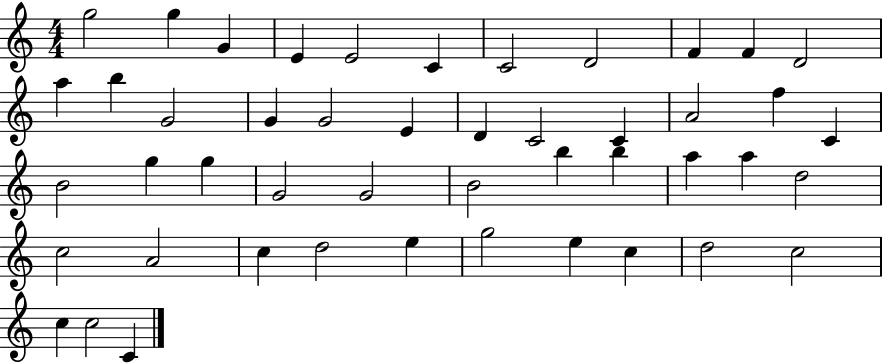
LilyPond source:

{
  \clef treble
  \numericTimeSignature
  \time 4/4
  \key c \major
  g''2 g''4 g'4 | e'4 e'2 c'4 | c'2 d'2 | f'4 f'4 d'2 | \break a''4 b''4 g'2 | g'4 g'2 e'4 | d'4 c'2 c'4 | a'2 f''4 c'4 | \break b'2 g''4 g''4 | g'2 g'2 | b'2 b''4 b''4 | a''4 a''4 d''2 | \break c''2 a'2 | c''4 d''2 e''4 | g''2 e''4 c''4 | d''2 c''2 | \break c''4 c''2 c'4 | \bar "|."
}